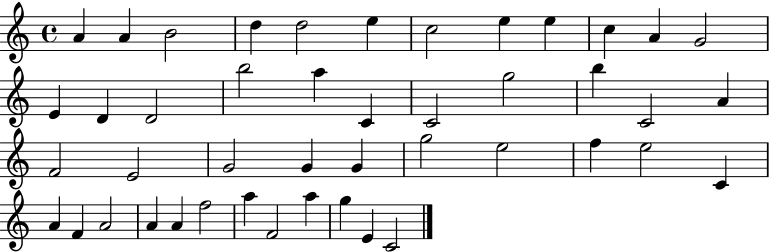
{
  \clef treble
  \time 4/4
  \defaultTimeSignature
  \key c \major
  a'4 a'4 b'2 | d''4 d''2 e''4 | c''2 e''4 e''4 | c''4 a'4 g'2 | \break e'4 d'4 d'2 | b''2 a''4 c'4 | c'2 g''2 | b''4 c'2 a'4 | \break f'2 e'2 | g'2 g'4 g'4 | g''2 e''2 | f''4 e''2 c'4 | \break a'4 f'4 a'2 | a'4 a'4 f''2 | a''4 f'2 a''4 | g''4 e'4 c'2 | \break \bar "|."
}